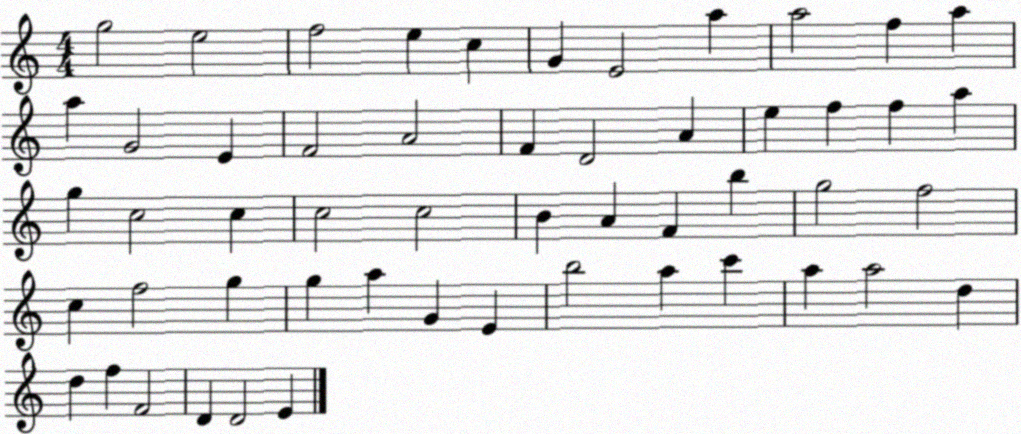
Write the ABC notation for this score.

X:1
T:
M:4/4
L:1/8
K:C
g4 e4 | f4 e2 c2 | G2 E4 a2 | a4 f2 a2 |
a2 G4 E2 | F4 A4 | F2 D4 A2 | e2 f2 f2 a2 |
g2 c4 c2 | c4 c4 | B2 A2 F2 b2 | g4 f4 |
c2 f4 g2 | g2 a2 G2 E2 | b4 a2 c'2 | a2 a4 d2 |
d2 f2 F4 | D2 D4 E2 |]